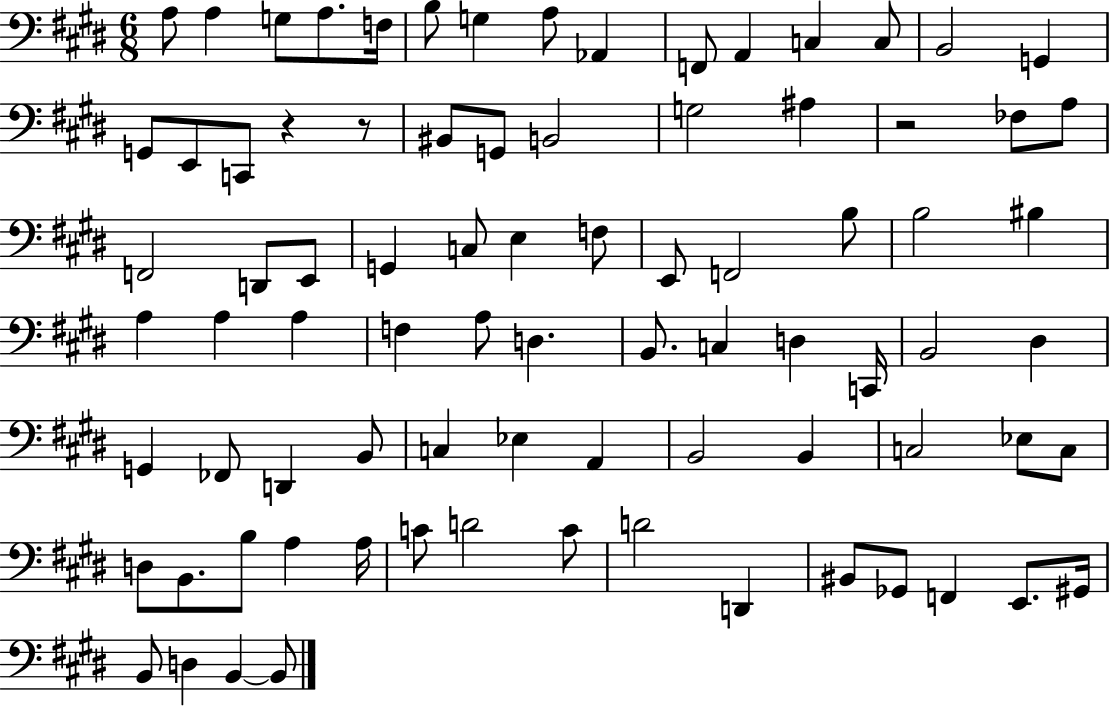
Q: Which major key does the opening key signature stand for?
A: E major